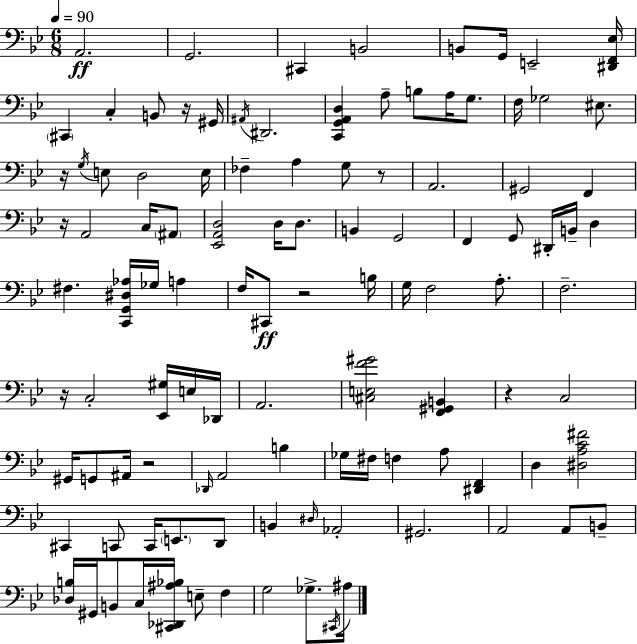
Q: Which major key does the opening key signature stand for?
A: Bb major